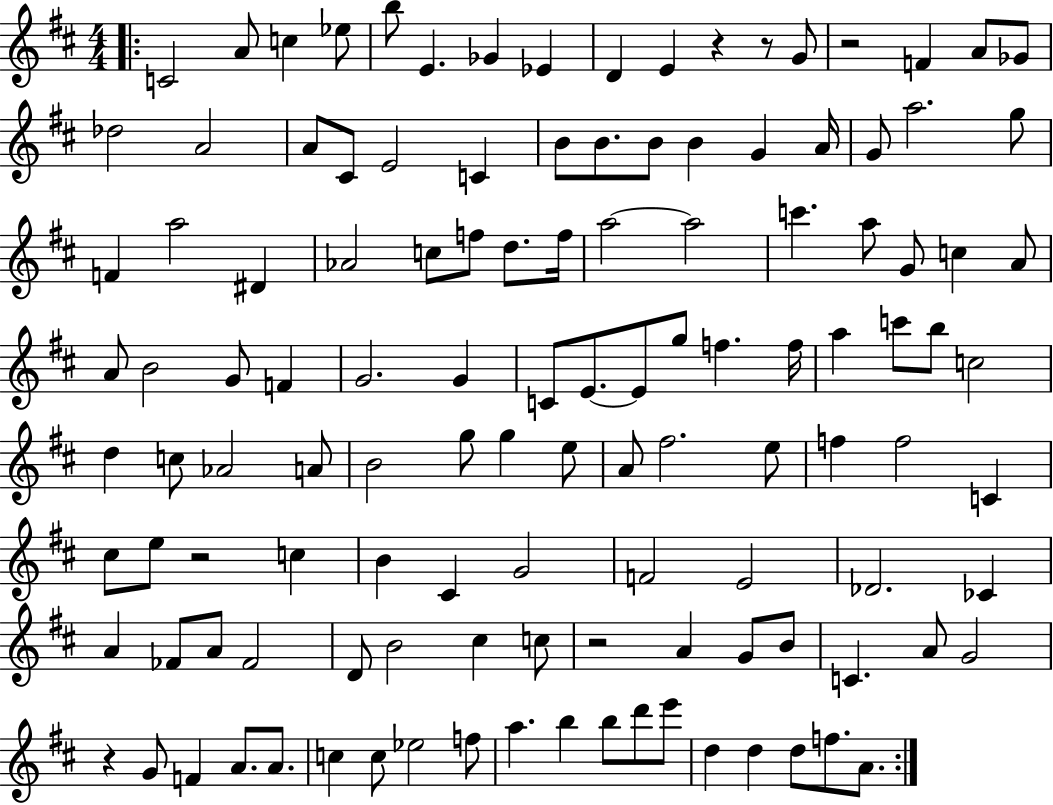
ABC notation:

X:1
T:
M:4/4
L:1/8
K:D
|: =C4 A =c2 _e | b E3 _G2 _E2 | D2 E2 z2 z G | z4 =F2 A _G |
_d4 A4 | A C E4 =C2 | B B3/2 B B2 G2 A/2 | G a6 g |
=F2 a4 ^D2 | _A4 =c =f d3/2 =f/2 | a4- a4 | =c'3 a G =c2 A |
A B4 G =F2 | G6 G2 | =C E3/2- E g =f3 =f/2 | a2 =c' b =c4 |
d2 =c _A4 =A | B4 g g2 e | A f6 e | =f2 =f4 =C2 |
c e z4 =c2 | B2 C2 G4 | =F4 E4 | _D6 _C2 |
A2 _F A _F4 | D B4 c2 =c | z4 A2 G B | =C3 A G4 |
z2 G =F2 A3/2 A3/2 | =c2 =c _e4 =f | a3 b2 b d' e' | d2 d2 d =f3/2 A3/2 :|